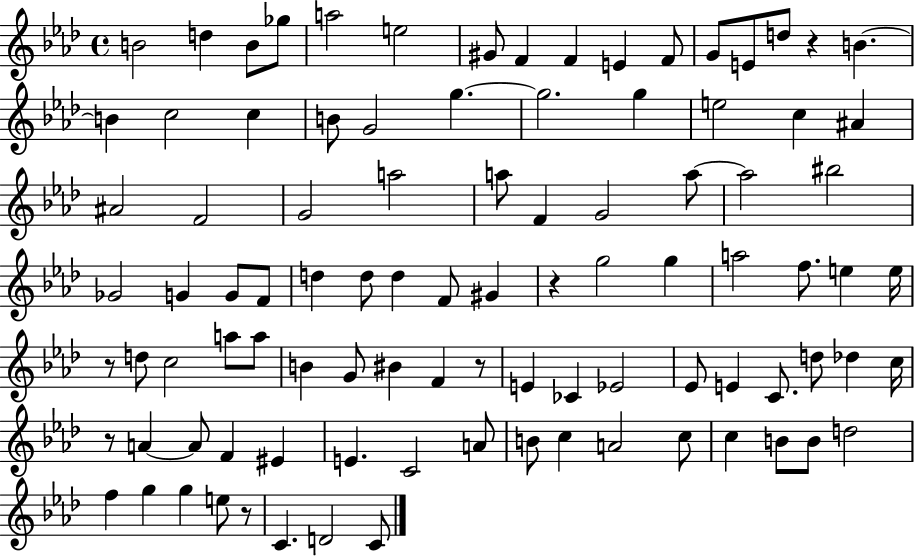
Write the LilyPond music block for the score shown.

{
  \clef treble
  \time 4/4
  \defaultTimeSignature
  \key aes \major
  b'2 d''4 b'8 ges''8 | a''2 e''2 | gis'8 f'4 f'4 e'4 f'8 | g'8 e'8 d''8 r4 b'4.~ | \break b'4 c''2 c''4 | b'8 g'2 g''4.~ | g''2. g''4 | e''2 c''4 ais'4 | \break ais'2 f'2 | g'2 a''2 | a''8 f'4 g'2 a''8~ | a''2 bis''2 | \break ges'2 g'4 g'8 f'8 | d''4 d''8 d''4 f'8 gis'4 | r4 g''2 g''4 | a''2 f''8. e''4 e''16 | \break r8 d''8 c''2 a''8 a''8 | b'4 g'8 bis'4 f'4 r8 | e'4 ces'4 ees'2 | ees'8 e'4 c'8. d''8 des''4 c''16 | \break r8 a'4~ a'8 f'4 eis'4 | e'4. c'2 a'8 | b'8 c''4 a'2 c''8 | c''4 b'8 b'8 d''2 | \break f''4 g''4 g''4 e''8 r8 | c'4. d'2 c'8 | \bar "|."
}